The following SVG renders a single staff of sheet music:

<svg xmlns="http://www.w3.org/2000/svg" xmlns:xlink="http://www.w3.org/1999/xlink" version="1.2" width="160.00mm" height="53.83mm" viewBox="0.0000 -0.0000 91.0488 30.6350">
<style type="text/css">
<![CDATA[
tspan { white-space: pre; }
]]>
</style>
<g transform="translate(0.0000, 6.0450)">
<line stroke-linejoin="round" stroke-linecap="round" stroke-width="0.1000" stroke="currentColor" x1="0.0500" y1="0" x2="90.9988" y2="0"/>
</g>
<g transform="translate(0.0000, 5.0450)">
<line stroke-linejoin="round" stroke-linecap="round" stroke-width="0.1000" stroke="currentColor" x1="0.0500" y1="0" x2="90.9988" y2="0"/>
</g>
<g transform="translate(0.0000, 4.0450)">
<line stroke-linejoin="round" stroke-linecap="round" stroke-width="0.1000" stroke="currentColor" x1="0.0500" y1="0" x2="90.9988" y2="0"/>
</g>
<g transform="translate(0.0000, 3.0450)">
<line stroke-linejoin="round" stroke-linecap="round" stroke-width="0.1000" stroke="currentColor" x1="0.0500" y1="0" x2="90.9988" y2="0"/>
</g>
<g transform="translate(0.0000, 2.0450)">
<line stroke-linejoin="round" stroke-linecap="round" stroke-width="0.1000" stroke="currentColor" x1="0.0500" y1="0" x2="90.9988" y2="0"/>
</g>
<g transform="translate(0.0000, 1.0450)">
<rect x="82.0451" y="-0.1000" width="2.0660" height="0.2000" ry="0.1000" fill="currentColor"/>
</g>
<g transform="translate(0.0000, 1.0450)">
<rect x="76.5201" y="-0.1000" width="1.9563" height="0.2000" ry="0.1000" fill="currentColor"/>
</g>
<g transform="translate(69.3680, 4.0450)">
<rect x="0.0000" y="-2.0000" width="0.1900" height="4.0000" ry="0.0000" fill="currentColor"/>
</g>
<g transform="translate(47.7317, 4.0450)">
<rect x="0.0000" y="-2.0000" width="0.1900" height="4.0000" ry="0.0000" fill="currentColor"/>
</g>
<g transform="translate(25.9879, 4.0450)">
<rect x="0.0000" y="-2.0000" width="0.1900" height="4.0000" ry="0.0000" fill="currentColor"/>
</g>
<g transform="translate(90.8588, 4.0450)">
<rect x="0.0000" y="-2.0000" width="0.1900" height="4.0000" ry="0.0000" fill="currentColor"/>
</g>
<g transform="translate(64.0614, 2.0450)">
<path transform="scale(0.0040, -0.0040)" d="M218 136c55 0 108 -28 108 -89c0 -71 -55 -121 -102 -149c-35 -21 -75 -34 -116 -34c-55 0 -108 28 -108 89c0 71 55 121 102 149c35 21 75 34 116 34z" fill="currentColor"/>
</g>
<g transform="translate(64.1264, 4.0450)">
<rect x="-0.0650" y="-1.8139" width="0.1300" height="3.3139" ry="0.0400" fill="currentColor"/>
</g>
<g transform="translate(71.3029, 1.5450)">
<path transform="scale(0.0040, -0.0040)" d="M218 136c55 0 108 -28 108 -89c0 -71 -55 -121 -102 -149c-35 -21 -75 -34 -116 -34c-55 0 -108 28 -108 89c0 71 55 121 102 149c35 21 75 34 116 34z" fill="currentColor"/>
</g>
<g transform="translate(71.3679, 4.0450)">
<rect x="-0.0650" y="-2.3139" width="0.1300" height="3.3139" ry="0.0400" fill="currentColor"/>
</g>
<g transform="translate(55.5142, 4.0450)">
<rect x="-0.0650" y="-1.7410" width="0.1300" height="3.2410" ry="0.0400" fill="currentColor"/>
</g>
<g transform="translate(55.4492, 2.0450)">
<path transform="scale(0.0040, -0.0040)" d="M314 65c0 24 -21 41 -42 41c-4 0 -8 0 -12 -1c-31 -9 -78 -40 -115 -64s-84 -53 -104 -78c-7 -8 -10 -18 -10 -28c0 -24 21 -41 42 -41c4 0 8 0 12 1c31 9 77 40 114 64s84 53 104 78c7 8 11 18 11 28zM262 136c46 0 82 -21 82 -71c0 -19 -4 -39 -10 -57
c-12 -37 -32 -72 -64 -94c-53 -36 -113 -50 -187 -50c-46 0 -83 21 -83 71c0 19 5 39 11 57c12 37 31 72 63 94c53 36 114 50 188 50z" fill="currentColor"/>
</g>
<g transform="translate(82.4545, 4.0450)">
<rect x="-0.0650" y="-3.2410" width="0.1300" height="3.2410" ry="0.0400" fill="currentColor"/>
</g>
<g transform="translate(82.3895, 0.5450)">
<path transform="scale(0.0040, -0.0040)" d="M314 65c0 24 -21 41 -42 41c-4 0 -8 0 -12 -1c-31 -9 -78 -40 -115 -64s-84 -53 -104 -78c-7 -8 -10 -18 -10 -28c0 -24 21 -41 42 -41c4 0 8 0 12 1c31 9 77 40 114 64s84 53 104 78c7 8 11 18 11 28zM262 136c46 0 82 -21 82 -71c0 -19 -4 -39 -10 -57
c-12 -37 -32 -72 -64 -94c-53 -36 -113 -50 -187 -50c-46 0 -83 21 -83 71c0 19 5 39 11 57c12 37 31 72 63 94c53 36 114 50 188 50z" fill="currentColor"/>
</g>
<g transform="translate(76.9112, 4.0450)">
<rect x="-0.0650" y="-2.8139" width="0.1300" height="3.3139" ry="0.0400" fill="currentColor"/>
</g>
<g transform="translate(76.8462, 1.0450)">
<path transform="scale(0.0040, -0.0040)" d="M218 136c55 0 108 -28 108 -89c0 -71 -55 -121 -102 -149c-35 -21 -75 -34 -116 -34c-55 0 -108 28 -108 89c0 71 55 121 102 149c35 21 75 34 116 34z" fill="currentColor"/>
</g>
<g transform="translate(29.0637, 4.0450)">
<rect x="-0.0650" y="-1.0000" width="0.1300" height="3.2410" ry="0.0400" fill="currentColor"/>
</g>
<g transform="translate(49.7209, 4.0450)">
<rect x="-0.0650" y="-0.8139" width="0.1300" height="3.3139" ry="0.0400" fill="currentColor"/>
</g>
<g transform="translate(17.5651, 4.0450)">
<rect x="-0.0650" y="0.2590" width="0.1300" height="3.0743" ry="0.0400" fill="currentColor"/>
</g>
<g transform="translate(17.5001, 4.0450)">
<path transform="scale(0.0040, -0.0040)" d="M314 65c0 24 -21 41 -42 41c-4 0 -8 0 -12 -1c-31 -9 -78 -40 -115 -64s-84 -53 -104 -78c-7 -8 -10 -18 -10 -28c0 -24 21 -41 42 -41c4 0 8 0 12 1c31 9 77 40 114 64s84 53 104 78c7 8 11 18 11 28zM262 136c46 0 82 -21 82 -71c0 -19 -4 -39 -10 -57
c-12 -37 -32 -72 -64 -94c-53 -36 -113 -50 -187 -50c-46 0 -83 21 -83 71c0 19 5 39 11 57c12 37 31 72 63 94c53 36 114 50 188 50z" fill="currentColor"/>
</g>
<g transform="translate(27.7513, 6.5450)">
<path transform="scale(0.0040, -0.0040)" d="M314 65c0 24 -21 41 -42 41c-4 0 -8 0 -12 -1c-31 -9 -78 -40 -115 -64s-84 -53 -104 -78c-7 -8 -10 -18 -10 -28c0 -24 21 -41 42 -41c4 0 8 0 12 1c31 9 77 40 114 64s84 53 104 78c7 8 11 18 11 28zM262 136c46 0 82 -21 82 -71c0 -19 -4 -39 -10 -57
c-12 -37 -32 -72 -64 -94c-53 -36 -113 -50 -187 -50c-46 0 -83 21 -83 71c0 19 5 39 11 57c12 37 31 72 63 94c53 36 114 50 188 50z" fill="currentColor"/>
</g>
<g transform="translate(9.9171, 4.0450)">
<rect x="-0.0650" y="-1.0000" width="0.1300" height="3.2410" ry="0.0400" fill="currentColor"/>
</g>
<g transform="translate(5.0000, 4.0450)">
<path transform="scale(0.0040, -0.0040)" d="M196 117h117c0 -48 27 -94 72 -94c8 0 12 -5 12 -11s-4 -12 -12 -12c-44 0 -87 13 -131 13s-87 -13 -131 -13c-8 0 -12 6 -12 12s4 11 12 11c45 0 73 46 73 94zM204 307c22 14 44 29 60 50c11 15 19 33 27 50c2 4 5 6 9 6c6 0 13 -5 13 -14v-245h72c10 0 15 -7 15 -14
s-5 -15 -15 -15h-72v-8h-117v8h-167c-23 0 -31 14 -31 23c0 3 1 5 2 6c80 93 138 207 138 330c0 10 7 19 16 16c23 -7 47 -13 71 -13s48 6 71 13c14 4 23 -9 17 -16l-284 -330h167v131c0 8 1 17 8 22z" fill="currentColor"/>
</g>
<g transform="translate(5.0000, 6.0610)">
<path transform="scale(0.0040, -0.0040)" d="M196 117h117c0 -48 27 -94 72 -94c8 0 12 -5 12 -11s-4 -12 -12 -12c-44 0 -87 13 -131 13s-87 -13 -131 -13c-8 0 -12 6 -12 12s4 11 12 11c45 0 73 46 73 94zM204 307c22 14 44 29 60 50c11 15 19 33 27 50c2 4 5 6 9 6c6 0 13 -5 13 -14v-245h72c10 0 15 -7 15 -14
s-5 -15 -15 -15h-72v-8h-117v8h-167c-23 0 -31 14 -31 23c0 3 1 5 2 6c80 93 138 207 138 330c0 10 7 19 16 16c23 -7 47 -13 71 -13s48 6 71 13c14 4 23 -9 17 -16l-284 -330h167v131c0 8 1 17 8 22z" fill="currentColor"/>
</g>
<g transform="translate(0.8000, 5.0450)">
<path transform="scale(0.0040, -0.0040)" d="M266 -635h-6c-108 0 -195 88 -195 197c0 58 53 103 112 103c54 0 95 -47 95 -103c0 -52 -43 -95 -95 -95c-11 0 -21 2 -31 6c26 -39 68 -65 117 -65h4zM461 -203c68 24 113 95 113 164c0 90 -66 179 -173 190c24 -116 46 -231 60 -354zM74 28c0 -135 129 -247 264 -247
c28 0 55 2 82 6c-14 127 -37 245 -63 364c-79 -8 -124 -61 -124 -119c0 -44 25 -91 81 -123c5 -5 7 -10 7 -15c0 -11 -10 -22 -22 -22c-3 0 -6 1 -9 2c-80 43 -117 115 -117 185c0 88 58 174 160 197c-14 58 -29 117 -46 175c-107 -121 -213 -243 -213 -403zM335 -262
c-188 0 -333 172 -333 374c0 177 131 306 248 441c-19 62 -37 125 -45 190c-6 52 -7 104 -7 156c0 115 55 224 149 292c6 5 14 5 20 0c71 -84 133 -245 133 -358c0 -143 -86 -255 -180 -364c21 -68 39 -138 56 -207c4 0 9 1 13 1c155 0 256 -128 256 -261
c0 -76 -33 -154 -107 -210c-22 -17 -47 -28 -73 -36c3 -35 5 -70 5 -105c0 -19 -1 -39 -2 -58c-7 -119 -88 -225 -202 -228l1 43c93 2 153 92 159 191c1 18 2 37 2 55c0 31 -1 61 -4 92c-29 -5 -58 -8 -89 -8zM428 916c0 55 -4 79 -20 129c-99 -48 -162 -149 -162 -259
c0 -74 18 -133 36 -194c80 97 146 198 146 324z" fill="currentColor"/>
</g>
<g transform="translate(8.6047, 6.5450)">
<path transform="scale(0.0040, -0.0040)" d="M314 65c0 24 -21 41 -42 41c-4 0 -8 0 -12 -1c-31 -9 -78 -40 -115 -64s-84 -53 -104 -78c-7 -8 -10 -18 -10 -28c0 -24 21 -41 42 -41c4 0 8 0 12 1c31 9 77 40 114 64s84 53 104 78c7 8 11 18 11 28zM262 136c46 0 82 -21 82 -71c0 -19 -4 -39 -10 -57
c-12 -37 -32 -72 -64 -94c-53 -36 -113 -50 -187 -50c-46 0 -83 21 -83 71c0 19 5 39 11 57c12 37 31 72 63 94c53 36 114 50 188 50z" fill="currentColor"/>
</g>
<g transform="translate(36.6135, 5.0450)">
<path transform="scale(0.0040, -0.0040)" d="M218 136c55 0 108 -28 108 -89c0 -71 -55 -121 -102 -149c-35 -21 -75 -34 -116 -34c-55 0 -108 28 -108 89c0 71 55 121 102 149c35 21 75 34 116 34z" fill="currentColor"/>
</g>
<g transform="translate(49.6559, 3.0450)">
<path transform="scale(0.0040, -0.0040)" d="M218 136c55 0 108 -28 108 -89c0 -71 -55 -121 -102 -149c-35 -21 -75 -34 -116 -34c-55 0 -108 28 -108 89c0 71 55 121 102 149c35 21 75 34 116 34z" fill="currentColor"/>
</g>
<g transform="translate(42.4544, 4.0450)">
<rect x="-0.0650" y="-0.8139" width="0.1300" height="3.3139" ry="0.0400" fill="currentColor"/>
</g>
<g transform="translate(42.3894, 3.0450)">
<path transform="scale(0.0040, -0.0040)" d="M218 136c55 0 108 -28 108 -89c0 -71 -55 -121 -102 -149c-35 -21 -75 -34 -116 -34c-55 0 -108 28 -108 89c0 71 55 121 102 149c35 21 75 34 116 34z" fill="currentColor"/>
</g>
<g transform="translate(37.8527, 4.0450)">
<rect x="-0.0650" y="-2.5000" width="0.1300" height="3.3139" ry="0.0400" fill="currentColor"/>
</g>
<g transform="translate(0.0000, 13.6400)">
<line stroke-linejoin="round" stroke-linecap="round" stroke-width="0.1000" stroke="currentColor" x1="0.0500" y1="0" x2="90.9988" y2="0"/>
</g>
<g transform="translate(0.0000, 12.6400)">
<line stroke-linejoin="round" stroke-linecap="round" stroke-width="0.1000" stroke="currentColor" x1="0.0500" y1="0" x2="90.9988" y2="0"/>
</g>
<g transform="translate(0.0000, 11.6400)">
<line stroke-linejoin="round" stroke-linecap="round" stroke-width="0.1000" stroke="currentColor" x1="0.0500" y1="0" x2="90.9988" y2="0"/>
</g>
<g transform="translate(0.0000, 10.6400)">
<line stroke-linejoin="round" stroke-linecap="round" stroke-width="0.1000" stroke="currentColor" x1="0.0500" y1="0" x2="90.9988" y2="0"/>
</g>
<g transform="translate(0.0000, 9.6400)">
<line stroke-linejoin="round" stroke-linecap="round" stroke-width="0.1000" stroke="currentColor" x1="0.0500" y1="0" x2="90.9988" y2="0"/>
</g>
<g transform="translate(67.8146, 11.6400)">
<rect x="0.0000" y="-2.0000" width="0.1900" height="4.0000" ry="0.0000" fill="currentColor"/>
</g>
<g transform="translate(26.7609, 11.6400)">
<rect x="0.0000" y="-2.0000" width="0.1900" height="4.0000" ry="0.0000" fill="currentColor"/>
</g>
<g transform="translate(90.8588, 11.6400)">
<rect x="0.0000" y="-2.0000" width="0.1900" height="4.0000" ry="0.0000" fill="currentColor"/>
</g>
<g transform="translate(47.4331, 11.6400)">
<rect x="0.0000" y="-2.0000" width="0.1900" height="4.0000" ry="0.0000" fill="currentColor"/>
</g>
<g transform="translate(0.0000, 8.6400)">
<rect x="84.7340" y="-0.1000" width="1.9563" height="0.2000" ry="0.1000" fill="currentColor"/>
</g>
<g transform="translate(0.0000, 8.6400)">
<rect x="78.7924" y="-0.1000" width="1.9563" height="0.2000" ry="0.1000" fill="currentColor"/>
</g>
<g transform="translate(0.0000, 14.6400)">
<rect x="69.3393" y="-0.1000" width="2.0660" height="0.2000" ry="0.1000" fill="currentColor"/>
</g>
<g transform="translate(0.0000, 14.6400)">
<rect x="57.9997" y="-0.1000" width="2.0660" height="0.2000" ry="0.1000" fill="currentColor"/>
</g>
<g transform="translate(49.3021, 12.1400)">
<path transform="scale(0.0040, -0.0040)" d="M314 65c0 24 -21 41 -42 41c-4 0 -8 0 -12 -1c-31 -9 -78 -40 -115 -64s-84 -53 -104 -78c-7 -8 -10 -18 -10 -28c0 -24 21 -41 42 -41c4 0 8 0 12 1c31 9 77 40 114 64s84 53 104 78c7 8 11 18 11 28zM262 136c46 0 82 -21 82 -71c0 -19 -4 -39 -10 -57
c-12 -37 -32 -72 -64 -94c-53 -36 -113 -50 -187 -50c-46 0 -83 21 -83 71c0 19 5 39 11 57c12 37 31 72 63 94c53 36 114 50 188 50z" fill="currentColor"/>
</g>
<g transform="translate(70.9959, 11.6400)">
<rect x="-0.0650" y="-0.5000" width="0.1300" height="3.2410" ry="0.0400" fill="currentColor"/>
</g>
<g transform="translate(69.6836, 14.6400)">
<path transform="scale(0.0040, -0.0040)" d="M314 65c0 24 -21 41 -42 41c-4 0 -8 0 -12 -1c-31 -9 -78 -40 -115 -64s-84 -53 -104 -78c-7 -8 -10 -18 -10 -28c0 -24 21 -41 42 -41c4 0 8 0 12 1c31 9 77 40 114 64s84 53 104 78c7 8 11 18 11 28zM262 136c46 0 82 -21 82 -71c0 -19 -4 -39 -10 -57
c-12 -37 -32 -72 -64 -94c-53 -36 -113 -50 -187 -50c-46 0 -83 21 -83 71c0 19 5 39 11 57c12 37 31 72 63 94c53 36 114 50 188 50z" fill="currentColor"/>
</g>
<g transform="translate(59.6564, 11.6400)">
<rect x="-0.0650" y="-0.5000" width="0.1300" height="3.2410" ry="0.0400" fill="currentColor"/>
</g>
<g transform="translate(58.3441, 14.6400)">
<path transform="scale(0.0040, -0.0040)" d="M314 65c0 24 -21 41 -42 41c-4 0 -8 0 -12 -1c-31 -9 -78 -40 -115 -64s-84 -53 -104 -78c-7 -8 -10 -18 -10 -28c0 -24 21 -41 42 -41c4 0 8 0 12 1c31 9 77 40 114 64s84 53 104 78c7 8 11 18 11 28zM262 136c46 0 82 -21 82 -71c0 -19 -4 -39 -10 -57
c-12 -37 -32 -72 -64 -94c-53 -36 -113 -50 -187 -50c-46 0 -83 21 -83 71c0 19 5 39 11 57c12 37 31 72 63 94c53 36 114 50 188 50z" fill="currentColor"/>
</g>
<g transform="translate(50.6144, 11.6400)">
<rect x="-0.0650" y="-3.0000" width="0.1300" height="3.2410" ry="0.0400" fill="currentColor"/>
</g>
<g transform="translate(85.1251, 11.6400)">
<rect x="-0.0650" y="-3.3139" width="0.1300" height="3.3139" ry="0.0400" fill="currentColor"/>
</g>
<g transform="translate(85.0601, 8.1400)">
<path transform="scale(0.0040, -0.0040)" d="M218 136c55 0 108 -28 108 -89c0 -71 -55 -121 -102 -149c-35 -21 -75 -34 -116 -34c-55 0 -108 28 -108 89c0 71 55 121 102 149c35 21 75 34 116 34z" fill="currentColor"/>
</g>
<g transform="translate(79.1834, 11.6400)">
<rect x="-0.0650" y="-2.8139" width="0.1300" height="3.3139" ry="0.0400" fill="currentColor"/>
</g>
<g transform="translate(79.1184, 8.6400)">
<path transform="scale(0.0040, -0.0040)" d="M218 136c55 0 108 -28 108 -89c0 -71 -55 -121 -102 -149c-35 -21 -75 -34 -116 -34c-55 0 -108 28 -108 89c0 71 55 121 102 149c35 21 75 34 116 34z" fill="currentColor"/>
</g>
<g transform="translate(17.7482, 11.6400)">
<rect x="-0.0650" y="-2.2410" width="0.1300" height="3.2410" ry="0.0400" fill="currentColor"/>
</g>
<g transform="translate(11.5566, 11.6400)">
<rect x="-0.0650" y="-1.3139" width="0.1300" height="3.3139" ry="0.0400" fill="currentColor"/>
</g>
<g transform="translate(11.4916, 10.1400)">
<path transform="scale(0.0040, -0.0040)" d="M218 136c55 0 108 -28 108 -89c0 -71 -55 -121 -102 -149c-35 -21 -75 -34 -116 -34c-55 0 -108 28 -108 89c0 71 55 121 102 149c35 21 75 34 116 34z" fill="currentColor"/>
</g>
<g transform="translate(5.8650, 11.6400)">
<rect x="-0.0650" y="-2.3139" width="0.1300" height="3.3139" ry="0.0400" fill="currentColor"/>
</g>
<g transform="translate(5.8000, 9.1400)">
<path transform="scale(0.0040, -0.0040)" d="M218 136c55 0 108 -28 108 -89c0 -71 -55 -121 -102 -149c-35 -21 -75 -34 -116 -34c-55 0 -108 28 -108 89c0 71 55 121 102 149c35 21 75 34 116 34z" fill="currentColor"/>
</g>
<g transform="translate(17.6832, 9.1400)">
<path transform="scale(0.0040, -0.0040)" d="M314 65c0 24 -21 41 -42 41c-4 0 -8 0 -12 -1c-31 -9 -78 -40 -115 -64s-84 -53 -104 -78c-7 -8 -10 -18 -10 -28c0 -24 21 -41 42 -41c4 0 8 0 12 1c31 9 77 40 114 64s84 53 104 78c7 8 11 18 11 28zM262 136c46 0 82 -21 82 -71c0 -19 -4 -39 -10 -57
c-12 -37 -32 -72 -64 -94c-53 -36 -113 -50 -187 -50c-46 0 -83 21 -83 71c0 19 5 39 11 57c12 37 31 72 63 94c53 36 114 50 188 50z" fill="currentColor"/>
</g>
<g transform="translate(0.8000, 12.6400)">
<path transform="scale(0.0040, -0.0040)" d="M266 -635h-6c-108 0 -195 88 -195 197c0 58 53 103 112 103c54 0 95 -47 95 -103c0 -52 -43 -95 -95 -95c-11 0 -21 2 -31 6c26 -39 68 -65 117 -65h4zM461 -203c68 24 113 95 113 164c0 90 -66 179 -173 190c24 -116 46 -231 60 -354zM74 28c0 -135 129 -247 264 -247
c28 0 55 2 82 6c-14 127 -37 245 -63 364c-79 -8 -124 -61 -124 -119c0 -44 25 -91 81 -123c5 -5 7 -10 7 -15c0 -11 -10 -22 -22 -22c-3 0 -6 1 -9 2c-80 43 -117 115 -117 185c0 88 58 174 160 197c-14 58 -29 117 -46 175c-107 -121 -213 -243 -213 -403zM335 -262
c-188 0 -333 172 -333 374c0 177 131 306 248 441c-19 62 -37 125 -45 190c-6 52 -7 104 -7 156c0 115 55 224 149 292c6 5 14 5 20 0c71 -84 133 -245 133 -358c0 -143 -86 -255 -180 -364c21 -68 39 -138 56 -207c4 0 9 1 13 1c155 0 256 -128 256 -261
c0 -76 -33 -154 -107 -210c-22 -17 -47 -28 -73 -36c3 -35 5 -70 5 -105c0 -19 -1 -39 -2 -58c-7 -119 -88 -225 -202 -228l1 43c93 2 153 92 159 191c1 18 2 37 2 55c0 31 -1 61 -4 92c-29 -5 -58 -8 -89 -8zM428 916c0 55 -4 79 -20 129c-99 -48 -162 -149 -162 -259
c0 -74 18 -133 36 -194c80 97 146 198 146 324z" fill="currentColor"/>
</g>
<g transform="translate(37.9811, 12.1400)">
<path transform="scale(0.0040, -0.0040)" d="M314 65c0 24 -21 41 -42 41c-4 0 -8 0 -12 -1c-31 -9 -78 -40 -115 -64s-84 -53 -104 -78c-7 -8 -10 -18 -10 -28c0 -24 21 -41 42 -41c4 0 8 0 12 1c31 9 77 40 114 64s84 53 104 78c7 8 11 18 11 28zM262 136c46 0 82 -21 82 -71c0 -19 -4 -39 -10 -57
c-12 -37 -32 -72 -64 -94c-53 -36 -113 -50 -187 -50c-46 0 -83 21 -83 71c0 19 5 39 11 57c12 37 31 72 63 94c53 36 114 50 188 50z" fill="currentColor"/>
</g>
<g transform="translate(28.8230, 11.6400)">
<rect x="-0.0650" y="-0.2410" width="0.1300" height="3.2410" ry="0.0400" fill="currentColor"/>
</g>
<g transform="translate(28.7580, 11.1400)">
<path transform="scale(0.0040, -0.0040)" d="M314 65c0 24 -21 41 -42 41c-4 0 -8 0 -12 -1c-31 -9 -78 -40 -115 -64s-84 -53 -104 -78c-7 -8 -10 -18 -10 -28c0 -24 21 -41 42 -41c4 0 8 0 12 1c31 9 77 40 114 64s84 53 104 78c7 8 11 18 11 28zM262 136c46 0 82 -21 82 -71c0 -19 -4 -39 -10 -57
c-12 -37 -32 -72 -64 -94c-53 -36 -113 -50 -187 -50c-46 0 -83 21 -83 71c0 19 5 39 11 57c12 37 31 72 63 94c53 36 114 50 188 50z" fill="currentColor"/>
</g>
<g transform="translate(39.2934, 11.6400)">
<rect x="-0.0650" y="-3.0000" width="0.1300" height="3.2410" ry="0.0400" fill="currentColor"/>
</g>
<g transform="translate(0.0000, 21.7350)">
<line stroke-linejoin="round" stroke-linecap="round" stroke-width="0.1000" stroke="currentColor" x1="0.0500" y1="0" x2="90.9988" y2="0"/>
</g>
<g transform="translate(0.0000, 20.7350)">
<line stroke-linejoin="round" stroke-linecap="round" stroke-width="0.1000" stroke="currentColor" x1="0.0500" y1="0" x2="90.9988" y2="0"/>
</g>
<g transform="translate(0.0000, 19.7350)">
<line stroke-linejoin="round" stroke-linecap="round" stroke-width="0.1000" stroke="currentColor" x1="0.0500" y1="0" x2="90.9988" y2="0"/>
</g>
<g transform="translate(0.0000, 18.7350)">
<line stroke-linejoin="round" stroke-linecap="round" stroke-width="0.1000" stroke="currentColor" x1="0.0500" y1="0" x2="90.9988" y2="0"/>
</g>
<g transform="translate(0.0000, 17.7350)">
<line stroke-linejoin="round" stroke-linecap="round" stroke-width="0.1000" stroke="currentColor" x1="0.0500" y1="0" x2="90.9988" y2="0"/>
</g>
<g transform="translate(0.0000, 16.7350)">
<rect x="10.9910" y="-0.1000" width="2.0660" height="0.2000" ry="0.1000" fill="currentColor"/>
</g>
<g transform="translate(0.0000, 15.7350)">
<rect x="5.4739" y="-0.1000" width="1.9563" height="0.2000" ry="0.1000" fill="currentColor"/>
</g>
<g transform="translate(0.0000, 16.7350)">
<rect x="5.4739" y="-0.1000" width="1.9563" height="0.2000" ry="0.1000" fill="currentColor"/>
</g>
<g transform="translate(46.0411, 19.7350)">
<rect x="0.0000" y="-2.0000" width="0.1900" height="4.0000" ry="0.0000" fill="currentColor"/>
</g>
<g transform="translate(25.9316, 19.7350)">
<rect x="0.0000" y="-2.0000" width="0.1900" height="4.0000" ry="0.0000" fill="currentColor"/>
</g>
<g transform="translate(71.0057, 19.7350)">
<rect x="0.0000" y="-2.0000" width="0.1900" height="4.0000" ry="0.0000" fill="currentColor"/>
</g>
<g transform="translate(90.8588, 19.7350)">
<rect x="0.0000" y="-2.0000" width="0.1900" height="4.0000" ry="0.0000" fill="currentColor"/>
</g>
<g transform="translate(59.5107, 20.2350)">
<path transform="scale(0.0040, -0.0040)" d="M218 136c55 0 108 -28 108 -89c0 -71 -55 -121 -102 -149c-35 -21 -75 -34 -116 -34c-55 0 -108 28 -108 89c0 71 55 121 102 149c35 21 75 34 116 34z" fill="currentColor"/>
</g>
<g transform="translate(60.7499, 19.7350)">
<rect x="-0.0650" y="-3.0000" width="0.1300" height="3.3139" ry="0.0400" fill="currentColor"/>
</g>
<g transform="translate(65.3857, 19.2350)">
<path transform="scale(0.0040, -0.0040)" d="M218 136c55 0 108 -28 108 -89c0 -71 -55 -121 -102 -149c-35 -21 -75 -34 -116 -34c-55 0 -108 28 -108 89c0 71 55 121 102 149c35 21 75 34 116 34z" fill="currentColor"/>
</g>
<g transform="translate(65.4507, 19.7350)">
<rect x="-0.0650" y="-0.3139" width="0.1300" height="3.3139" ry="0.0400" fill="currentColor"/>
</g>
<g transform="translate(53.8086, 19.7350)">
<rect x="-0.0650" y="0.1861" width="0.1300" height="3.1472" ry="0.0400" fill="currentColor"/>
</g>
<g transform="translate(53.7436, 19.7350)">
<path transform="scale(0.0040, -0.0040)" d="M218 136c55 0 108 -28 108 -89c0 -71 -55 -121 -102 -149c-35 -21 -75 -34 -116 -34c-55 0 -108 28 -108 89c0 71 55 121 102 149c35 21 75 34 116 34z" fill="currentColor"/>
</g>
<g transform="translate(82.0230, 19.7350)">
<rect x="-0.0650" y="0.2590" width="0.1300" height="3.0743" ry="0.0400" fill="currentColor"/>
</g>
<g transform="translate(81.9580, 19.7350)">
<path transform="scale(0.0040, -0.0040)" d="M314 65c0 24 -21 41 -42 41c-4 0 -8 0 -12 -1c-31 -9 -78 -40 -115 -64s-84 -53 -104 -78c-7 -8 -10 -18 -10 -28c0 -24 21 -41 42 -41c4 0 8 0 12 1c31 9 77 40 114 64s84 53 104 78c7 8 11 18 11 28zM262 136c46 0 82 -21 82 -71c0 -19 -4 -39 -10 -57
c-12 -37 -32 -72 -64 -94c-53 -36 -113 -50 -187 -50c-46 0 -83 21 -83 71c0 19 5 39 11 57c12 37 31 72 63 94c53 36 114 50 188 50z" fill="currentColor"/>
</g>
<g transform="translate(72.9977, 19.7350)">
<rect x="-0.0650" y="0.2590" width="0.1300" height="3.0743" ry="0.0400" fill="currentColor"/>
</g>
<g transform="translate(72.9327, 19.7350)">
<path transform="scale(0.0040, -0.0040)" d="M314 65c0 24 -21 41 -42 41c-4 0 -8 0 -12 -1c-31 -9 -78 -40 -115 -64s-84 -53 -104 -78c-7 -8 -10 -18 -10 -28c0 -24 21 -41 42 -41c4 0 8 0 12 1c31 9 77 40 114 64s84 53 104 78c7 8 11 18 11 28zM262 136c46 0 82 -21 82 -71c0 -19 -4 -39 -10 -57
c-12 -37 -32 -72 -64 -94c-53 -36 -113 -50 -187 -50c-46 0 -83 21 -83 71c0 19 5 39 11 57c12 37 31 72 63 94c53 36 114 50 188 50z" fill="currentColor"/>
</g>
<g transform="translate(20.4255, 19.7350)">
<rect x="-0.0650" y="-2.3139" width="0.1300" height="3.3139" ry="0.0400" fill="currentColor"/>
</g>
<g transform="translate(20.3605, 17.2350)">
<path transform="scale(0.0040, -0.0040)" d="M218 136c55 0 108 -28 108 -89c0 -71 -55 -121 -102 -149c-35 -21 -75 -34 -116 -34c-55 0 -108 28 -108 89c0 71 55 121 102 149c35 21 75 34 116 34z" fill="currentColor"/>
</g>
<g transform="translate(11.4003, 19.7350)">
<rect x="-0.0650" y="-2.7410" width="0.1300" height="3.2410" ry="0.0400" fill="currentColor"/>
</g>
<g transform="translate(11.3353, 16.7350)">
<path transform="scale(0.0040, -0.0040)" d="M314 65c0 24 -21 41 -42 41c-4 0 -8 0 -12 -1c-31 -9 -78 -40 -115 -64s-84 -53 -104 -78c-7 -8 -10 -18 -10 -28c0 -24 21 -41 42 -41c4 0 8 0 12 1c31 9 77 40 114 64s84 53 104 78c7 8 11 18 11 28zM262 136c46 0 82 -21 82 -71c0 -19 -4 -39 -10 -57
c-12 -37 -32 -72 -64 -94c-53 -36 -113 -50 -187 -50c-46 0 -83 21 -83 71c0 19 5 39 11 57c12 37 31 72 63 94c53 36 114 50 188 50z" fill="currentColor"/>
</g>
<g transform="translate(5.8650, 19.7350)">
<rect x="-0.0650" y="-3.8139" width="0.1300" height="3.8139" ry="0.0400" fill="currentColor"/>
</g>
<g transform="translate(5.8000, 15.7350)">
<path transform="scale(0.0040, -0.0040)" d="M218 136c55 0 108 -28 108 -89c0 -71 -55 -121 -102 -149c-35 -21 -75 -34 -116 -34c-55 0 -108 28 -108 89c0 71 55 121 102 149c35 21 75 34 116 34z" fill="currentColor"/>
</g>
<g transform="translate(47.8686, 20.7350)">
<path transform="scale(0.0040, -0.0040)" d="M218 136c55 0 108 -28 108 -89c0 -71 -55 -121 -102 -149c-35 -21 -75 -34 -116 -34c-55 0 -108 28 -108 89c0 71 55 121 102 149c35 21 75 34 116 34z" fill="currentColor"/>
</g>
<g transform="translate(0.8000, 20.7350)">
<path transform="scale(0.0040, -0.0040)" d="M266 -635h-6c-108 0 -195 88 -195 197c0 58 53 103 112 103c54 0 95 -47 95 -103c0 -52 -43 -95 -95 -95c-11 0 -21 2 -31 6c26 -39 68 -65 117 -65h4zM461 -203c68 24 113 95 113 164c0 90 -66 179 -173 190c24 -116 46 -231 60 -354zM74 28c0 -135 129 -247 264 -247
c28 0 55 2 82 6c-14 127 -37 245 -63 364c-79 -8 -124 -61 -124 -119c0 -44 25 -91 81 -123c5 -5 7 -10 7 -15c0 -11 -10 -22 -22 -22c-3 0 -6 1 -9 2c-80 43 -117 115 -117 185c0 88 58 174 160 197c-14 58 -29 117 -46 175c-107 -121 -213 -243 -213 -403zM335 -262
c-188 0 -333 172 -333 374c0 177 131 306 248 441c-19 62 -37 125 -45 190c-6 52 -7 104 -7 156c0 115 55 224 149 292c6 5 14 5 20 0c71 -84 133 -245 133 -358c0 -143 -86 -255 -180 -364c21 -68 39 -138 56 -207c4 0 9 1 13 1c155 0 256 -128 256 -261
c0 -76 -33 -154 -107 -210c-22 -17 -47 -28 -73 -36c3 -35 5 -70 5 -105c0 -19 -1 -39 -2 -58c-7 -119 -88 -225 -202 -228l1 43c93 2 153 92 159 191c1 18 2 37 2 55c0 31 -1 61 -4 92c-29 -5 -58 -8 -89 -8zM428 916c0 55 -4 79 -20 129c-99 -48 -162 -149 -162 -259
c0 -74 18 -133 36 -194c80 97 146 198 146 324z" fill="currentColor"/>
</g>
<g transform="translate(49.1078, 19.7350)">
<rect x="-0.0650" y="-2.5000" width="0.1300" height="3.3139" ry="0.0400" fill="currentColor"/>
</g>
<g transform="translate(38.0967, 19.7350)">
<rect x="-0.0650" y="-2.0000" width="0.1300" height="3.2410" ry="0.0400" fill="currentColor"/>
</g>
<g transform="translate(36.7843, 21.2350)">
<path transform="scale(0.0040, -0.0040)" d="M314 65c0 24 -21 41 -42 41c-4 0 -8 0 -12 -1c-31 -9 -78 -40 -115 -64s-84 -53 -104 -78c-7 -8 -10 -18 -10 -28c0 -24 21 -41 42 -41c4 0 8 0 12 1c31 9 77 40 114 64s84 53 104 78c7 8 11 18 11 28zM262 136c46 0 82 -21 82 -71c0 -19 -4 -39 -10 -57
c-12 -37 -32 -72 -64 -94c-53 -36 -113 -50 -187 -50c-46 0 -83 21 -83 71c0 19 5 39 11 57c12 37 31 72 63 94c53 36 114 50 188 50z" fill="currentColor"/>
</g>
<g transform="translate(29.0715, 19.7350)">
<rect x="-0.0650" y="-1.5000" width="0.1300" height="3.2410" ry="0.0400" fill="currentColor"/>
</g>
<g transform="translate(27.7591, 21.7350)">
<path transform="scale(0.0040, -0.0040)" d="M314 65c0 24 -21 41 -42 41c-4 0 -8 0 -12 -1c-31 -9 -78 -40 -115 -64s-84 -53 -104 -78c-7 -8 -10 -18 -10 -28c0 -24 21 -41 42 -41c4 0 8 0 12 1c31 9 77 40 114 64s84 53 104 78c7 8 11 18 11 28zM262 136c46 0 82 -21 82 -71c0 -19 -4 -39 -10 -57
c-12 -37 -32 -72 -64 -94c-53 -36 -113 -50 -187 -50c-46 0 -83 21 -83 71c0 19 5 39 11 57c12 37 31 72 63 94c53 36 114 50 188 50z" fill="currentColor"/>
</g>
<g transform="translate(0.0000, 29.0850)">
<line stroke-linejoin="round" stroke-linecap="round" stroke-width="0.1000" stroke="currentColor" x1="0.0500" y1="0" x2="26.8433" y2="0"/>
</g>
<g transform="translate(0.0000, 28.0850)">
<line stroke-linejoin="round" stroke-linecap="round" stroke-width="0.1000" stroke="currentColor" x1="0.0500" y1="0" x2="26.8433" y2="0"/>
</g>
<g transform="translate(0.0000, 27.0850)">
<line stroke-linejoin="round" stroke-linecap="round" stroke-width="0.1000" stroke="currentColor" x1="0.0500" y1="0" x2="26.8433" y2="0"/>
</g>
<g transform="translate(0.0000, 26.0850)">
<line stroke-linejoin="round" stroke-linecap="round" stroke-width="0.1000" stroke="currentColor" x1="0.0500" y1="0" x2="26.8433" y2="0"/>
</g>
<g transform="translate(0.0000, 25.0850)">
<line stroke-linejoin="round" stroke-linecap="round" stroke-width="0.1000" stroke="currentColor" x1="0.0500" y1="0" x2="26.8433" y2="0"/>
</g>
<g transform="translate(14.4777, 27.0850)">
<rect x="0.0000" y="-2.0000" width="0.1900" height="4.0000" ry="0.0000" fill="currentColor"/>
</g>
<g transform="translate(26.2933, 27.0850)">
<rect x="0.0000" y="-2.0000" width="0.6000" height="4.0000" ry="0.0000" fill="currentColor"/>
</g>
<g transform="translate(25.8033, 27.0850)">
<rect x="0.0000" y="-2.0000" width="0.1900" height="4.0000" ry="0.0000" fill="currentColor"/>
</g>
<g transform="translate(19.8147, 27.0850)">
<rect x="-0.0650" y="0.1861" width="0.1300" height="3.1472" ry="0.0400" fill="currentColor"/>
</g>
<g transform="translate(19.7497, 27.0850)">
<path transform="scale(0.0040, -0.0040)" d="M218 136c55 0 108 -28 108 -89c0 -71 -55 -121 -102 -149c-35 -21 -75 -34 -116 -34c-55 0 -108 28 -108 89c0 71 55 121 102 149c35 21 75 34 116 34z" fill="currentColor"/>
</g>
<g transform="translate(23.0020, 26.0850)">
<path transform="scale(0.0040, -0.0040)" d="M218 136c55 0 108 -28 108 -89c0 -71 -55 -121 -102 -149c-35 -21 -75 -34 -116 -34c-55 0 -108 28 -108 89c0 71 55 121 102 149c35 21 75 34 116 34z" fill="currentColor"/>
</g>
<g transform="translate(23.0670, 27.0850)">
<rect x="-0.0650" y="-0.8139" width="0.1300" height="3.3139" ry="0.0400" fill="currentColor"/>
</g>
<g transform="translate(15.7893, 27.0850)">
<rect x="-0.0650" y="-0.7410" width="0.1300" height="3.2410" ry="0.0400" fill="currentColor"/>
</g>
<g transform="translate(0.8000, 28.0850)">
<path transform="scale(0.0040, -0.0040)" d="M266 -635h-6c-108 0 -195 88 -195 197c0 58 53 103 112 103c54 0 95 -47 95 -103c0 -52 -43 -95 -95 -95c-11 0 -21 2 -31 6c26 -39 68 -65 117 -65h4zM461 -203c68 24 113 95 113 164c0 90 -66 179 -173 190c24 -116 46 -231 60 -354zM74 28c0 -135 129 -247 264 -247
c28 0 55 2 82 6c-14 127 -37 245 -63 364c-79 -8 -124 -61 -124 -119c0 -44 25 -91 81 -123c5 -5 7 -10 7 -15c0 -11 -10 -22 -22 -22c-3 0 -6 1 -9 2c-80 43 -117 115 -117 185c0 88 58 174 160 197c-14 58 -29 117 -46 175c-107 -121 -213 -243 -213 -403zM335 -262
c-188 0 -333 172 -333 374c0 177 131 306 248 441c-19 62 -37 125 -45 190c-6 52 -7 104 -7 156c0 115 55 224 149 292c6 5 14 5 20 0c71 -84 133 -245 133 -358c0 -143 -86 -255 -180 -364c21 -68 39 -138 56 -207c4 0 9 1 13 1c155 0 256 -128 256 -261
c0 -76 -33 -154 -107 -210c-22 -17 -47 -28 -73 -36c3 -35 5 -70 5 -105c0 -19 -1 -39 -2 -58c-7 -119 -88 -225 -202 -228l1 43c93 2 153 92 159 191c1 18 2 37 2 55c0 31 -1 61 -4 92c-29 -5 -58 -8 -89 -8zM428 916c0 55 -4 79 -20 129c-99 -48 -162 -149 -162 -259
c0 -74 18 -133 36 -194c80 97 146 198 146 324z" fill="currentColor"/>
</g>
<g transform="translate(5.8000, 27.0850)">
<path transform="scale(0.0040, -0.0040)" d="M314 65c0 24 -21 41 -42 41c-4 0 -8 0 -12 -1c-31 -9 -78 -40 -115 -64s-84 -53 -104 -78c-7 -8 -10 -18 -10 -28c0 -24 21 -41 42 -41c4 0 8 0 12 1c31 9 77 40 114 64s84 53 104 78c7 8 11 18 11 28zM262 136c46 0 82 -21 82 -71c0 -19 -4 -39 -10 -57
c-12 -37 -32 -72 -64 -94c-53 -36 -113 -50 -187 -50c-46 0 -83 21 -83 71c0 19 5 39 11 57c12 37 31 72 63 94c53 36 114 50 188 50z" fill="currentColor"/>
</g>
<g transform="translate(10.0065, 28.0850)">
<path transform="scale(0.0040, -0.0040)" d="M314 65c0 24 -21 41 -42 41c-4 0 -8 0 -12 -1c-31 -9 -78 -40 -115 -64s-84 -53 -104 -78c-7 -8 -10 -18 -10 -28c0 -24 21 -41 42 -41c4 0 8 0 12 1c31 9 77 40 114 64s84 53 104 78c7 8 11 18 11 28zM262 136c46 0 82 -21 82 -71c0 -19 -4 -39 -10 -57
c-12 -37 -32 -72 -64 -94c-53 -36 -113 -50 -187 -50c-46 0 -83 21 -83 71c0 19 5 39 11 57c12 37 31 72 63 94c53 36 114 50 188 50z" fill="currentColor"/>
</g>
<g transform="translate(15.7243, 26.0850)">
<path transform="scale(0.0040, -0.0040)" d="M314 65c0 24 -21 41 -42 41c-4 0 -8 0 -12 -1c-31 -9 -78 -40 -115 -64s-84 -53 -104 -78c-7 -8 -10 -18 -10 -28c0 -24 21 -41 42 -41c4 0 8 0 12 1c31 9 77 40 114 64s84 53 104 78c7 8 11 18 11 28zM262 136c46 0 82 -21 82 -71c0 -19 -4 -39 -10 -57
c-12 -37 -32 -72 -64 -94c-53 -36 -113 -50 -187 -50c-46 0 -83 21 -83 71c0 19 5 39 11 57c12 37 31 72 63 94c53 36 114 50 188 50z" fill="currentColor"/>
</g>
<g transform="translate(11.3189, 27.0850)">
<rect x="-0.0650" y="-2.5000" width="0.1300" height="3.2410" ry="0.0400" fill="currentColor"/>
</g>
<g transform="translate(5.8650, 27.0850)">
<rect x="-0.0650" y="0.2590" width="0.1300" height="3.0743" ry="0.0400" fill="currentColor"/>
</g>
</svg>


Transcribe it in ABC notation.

X:1
T:
M:4/4
L:1/8
K:C
D4 B4 | D4 G2 d2 | d2 f4 f2 | g2 a2 b4 |
g2 e2 g4 | c4 A4 | A4 C4 | C4 a2 b2 |
c'2 a4 g2 | E4 F4 | G2 B2 A2 c2 | B4 B4 |
B4 G4 | d4 B2 d2 |]